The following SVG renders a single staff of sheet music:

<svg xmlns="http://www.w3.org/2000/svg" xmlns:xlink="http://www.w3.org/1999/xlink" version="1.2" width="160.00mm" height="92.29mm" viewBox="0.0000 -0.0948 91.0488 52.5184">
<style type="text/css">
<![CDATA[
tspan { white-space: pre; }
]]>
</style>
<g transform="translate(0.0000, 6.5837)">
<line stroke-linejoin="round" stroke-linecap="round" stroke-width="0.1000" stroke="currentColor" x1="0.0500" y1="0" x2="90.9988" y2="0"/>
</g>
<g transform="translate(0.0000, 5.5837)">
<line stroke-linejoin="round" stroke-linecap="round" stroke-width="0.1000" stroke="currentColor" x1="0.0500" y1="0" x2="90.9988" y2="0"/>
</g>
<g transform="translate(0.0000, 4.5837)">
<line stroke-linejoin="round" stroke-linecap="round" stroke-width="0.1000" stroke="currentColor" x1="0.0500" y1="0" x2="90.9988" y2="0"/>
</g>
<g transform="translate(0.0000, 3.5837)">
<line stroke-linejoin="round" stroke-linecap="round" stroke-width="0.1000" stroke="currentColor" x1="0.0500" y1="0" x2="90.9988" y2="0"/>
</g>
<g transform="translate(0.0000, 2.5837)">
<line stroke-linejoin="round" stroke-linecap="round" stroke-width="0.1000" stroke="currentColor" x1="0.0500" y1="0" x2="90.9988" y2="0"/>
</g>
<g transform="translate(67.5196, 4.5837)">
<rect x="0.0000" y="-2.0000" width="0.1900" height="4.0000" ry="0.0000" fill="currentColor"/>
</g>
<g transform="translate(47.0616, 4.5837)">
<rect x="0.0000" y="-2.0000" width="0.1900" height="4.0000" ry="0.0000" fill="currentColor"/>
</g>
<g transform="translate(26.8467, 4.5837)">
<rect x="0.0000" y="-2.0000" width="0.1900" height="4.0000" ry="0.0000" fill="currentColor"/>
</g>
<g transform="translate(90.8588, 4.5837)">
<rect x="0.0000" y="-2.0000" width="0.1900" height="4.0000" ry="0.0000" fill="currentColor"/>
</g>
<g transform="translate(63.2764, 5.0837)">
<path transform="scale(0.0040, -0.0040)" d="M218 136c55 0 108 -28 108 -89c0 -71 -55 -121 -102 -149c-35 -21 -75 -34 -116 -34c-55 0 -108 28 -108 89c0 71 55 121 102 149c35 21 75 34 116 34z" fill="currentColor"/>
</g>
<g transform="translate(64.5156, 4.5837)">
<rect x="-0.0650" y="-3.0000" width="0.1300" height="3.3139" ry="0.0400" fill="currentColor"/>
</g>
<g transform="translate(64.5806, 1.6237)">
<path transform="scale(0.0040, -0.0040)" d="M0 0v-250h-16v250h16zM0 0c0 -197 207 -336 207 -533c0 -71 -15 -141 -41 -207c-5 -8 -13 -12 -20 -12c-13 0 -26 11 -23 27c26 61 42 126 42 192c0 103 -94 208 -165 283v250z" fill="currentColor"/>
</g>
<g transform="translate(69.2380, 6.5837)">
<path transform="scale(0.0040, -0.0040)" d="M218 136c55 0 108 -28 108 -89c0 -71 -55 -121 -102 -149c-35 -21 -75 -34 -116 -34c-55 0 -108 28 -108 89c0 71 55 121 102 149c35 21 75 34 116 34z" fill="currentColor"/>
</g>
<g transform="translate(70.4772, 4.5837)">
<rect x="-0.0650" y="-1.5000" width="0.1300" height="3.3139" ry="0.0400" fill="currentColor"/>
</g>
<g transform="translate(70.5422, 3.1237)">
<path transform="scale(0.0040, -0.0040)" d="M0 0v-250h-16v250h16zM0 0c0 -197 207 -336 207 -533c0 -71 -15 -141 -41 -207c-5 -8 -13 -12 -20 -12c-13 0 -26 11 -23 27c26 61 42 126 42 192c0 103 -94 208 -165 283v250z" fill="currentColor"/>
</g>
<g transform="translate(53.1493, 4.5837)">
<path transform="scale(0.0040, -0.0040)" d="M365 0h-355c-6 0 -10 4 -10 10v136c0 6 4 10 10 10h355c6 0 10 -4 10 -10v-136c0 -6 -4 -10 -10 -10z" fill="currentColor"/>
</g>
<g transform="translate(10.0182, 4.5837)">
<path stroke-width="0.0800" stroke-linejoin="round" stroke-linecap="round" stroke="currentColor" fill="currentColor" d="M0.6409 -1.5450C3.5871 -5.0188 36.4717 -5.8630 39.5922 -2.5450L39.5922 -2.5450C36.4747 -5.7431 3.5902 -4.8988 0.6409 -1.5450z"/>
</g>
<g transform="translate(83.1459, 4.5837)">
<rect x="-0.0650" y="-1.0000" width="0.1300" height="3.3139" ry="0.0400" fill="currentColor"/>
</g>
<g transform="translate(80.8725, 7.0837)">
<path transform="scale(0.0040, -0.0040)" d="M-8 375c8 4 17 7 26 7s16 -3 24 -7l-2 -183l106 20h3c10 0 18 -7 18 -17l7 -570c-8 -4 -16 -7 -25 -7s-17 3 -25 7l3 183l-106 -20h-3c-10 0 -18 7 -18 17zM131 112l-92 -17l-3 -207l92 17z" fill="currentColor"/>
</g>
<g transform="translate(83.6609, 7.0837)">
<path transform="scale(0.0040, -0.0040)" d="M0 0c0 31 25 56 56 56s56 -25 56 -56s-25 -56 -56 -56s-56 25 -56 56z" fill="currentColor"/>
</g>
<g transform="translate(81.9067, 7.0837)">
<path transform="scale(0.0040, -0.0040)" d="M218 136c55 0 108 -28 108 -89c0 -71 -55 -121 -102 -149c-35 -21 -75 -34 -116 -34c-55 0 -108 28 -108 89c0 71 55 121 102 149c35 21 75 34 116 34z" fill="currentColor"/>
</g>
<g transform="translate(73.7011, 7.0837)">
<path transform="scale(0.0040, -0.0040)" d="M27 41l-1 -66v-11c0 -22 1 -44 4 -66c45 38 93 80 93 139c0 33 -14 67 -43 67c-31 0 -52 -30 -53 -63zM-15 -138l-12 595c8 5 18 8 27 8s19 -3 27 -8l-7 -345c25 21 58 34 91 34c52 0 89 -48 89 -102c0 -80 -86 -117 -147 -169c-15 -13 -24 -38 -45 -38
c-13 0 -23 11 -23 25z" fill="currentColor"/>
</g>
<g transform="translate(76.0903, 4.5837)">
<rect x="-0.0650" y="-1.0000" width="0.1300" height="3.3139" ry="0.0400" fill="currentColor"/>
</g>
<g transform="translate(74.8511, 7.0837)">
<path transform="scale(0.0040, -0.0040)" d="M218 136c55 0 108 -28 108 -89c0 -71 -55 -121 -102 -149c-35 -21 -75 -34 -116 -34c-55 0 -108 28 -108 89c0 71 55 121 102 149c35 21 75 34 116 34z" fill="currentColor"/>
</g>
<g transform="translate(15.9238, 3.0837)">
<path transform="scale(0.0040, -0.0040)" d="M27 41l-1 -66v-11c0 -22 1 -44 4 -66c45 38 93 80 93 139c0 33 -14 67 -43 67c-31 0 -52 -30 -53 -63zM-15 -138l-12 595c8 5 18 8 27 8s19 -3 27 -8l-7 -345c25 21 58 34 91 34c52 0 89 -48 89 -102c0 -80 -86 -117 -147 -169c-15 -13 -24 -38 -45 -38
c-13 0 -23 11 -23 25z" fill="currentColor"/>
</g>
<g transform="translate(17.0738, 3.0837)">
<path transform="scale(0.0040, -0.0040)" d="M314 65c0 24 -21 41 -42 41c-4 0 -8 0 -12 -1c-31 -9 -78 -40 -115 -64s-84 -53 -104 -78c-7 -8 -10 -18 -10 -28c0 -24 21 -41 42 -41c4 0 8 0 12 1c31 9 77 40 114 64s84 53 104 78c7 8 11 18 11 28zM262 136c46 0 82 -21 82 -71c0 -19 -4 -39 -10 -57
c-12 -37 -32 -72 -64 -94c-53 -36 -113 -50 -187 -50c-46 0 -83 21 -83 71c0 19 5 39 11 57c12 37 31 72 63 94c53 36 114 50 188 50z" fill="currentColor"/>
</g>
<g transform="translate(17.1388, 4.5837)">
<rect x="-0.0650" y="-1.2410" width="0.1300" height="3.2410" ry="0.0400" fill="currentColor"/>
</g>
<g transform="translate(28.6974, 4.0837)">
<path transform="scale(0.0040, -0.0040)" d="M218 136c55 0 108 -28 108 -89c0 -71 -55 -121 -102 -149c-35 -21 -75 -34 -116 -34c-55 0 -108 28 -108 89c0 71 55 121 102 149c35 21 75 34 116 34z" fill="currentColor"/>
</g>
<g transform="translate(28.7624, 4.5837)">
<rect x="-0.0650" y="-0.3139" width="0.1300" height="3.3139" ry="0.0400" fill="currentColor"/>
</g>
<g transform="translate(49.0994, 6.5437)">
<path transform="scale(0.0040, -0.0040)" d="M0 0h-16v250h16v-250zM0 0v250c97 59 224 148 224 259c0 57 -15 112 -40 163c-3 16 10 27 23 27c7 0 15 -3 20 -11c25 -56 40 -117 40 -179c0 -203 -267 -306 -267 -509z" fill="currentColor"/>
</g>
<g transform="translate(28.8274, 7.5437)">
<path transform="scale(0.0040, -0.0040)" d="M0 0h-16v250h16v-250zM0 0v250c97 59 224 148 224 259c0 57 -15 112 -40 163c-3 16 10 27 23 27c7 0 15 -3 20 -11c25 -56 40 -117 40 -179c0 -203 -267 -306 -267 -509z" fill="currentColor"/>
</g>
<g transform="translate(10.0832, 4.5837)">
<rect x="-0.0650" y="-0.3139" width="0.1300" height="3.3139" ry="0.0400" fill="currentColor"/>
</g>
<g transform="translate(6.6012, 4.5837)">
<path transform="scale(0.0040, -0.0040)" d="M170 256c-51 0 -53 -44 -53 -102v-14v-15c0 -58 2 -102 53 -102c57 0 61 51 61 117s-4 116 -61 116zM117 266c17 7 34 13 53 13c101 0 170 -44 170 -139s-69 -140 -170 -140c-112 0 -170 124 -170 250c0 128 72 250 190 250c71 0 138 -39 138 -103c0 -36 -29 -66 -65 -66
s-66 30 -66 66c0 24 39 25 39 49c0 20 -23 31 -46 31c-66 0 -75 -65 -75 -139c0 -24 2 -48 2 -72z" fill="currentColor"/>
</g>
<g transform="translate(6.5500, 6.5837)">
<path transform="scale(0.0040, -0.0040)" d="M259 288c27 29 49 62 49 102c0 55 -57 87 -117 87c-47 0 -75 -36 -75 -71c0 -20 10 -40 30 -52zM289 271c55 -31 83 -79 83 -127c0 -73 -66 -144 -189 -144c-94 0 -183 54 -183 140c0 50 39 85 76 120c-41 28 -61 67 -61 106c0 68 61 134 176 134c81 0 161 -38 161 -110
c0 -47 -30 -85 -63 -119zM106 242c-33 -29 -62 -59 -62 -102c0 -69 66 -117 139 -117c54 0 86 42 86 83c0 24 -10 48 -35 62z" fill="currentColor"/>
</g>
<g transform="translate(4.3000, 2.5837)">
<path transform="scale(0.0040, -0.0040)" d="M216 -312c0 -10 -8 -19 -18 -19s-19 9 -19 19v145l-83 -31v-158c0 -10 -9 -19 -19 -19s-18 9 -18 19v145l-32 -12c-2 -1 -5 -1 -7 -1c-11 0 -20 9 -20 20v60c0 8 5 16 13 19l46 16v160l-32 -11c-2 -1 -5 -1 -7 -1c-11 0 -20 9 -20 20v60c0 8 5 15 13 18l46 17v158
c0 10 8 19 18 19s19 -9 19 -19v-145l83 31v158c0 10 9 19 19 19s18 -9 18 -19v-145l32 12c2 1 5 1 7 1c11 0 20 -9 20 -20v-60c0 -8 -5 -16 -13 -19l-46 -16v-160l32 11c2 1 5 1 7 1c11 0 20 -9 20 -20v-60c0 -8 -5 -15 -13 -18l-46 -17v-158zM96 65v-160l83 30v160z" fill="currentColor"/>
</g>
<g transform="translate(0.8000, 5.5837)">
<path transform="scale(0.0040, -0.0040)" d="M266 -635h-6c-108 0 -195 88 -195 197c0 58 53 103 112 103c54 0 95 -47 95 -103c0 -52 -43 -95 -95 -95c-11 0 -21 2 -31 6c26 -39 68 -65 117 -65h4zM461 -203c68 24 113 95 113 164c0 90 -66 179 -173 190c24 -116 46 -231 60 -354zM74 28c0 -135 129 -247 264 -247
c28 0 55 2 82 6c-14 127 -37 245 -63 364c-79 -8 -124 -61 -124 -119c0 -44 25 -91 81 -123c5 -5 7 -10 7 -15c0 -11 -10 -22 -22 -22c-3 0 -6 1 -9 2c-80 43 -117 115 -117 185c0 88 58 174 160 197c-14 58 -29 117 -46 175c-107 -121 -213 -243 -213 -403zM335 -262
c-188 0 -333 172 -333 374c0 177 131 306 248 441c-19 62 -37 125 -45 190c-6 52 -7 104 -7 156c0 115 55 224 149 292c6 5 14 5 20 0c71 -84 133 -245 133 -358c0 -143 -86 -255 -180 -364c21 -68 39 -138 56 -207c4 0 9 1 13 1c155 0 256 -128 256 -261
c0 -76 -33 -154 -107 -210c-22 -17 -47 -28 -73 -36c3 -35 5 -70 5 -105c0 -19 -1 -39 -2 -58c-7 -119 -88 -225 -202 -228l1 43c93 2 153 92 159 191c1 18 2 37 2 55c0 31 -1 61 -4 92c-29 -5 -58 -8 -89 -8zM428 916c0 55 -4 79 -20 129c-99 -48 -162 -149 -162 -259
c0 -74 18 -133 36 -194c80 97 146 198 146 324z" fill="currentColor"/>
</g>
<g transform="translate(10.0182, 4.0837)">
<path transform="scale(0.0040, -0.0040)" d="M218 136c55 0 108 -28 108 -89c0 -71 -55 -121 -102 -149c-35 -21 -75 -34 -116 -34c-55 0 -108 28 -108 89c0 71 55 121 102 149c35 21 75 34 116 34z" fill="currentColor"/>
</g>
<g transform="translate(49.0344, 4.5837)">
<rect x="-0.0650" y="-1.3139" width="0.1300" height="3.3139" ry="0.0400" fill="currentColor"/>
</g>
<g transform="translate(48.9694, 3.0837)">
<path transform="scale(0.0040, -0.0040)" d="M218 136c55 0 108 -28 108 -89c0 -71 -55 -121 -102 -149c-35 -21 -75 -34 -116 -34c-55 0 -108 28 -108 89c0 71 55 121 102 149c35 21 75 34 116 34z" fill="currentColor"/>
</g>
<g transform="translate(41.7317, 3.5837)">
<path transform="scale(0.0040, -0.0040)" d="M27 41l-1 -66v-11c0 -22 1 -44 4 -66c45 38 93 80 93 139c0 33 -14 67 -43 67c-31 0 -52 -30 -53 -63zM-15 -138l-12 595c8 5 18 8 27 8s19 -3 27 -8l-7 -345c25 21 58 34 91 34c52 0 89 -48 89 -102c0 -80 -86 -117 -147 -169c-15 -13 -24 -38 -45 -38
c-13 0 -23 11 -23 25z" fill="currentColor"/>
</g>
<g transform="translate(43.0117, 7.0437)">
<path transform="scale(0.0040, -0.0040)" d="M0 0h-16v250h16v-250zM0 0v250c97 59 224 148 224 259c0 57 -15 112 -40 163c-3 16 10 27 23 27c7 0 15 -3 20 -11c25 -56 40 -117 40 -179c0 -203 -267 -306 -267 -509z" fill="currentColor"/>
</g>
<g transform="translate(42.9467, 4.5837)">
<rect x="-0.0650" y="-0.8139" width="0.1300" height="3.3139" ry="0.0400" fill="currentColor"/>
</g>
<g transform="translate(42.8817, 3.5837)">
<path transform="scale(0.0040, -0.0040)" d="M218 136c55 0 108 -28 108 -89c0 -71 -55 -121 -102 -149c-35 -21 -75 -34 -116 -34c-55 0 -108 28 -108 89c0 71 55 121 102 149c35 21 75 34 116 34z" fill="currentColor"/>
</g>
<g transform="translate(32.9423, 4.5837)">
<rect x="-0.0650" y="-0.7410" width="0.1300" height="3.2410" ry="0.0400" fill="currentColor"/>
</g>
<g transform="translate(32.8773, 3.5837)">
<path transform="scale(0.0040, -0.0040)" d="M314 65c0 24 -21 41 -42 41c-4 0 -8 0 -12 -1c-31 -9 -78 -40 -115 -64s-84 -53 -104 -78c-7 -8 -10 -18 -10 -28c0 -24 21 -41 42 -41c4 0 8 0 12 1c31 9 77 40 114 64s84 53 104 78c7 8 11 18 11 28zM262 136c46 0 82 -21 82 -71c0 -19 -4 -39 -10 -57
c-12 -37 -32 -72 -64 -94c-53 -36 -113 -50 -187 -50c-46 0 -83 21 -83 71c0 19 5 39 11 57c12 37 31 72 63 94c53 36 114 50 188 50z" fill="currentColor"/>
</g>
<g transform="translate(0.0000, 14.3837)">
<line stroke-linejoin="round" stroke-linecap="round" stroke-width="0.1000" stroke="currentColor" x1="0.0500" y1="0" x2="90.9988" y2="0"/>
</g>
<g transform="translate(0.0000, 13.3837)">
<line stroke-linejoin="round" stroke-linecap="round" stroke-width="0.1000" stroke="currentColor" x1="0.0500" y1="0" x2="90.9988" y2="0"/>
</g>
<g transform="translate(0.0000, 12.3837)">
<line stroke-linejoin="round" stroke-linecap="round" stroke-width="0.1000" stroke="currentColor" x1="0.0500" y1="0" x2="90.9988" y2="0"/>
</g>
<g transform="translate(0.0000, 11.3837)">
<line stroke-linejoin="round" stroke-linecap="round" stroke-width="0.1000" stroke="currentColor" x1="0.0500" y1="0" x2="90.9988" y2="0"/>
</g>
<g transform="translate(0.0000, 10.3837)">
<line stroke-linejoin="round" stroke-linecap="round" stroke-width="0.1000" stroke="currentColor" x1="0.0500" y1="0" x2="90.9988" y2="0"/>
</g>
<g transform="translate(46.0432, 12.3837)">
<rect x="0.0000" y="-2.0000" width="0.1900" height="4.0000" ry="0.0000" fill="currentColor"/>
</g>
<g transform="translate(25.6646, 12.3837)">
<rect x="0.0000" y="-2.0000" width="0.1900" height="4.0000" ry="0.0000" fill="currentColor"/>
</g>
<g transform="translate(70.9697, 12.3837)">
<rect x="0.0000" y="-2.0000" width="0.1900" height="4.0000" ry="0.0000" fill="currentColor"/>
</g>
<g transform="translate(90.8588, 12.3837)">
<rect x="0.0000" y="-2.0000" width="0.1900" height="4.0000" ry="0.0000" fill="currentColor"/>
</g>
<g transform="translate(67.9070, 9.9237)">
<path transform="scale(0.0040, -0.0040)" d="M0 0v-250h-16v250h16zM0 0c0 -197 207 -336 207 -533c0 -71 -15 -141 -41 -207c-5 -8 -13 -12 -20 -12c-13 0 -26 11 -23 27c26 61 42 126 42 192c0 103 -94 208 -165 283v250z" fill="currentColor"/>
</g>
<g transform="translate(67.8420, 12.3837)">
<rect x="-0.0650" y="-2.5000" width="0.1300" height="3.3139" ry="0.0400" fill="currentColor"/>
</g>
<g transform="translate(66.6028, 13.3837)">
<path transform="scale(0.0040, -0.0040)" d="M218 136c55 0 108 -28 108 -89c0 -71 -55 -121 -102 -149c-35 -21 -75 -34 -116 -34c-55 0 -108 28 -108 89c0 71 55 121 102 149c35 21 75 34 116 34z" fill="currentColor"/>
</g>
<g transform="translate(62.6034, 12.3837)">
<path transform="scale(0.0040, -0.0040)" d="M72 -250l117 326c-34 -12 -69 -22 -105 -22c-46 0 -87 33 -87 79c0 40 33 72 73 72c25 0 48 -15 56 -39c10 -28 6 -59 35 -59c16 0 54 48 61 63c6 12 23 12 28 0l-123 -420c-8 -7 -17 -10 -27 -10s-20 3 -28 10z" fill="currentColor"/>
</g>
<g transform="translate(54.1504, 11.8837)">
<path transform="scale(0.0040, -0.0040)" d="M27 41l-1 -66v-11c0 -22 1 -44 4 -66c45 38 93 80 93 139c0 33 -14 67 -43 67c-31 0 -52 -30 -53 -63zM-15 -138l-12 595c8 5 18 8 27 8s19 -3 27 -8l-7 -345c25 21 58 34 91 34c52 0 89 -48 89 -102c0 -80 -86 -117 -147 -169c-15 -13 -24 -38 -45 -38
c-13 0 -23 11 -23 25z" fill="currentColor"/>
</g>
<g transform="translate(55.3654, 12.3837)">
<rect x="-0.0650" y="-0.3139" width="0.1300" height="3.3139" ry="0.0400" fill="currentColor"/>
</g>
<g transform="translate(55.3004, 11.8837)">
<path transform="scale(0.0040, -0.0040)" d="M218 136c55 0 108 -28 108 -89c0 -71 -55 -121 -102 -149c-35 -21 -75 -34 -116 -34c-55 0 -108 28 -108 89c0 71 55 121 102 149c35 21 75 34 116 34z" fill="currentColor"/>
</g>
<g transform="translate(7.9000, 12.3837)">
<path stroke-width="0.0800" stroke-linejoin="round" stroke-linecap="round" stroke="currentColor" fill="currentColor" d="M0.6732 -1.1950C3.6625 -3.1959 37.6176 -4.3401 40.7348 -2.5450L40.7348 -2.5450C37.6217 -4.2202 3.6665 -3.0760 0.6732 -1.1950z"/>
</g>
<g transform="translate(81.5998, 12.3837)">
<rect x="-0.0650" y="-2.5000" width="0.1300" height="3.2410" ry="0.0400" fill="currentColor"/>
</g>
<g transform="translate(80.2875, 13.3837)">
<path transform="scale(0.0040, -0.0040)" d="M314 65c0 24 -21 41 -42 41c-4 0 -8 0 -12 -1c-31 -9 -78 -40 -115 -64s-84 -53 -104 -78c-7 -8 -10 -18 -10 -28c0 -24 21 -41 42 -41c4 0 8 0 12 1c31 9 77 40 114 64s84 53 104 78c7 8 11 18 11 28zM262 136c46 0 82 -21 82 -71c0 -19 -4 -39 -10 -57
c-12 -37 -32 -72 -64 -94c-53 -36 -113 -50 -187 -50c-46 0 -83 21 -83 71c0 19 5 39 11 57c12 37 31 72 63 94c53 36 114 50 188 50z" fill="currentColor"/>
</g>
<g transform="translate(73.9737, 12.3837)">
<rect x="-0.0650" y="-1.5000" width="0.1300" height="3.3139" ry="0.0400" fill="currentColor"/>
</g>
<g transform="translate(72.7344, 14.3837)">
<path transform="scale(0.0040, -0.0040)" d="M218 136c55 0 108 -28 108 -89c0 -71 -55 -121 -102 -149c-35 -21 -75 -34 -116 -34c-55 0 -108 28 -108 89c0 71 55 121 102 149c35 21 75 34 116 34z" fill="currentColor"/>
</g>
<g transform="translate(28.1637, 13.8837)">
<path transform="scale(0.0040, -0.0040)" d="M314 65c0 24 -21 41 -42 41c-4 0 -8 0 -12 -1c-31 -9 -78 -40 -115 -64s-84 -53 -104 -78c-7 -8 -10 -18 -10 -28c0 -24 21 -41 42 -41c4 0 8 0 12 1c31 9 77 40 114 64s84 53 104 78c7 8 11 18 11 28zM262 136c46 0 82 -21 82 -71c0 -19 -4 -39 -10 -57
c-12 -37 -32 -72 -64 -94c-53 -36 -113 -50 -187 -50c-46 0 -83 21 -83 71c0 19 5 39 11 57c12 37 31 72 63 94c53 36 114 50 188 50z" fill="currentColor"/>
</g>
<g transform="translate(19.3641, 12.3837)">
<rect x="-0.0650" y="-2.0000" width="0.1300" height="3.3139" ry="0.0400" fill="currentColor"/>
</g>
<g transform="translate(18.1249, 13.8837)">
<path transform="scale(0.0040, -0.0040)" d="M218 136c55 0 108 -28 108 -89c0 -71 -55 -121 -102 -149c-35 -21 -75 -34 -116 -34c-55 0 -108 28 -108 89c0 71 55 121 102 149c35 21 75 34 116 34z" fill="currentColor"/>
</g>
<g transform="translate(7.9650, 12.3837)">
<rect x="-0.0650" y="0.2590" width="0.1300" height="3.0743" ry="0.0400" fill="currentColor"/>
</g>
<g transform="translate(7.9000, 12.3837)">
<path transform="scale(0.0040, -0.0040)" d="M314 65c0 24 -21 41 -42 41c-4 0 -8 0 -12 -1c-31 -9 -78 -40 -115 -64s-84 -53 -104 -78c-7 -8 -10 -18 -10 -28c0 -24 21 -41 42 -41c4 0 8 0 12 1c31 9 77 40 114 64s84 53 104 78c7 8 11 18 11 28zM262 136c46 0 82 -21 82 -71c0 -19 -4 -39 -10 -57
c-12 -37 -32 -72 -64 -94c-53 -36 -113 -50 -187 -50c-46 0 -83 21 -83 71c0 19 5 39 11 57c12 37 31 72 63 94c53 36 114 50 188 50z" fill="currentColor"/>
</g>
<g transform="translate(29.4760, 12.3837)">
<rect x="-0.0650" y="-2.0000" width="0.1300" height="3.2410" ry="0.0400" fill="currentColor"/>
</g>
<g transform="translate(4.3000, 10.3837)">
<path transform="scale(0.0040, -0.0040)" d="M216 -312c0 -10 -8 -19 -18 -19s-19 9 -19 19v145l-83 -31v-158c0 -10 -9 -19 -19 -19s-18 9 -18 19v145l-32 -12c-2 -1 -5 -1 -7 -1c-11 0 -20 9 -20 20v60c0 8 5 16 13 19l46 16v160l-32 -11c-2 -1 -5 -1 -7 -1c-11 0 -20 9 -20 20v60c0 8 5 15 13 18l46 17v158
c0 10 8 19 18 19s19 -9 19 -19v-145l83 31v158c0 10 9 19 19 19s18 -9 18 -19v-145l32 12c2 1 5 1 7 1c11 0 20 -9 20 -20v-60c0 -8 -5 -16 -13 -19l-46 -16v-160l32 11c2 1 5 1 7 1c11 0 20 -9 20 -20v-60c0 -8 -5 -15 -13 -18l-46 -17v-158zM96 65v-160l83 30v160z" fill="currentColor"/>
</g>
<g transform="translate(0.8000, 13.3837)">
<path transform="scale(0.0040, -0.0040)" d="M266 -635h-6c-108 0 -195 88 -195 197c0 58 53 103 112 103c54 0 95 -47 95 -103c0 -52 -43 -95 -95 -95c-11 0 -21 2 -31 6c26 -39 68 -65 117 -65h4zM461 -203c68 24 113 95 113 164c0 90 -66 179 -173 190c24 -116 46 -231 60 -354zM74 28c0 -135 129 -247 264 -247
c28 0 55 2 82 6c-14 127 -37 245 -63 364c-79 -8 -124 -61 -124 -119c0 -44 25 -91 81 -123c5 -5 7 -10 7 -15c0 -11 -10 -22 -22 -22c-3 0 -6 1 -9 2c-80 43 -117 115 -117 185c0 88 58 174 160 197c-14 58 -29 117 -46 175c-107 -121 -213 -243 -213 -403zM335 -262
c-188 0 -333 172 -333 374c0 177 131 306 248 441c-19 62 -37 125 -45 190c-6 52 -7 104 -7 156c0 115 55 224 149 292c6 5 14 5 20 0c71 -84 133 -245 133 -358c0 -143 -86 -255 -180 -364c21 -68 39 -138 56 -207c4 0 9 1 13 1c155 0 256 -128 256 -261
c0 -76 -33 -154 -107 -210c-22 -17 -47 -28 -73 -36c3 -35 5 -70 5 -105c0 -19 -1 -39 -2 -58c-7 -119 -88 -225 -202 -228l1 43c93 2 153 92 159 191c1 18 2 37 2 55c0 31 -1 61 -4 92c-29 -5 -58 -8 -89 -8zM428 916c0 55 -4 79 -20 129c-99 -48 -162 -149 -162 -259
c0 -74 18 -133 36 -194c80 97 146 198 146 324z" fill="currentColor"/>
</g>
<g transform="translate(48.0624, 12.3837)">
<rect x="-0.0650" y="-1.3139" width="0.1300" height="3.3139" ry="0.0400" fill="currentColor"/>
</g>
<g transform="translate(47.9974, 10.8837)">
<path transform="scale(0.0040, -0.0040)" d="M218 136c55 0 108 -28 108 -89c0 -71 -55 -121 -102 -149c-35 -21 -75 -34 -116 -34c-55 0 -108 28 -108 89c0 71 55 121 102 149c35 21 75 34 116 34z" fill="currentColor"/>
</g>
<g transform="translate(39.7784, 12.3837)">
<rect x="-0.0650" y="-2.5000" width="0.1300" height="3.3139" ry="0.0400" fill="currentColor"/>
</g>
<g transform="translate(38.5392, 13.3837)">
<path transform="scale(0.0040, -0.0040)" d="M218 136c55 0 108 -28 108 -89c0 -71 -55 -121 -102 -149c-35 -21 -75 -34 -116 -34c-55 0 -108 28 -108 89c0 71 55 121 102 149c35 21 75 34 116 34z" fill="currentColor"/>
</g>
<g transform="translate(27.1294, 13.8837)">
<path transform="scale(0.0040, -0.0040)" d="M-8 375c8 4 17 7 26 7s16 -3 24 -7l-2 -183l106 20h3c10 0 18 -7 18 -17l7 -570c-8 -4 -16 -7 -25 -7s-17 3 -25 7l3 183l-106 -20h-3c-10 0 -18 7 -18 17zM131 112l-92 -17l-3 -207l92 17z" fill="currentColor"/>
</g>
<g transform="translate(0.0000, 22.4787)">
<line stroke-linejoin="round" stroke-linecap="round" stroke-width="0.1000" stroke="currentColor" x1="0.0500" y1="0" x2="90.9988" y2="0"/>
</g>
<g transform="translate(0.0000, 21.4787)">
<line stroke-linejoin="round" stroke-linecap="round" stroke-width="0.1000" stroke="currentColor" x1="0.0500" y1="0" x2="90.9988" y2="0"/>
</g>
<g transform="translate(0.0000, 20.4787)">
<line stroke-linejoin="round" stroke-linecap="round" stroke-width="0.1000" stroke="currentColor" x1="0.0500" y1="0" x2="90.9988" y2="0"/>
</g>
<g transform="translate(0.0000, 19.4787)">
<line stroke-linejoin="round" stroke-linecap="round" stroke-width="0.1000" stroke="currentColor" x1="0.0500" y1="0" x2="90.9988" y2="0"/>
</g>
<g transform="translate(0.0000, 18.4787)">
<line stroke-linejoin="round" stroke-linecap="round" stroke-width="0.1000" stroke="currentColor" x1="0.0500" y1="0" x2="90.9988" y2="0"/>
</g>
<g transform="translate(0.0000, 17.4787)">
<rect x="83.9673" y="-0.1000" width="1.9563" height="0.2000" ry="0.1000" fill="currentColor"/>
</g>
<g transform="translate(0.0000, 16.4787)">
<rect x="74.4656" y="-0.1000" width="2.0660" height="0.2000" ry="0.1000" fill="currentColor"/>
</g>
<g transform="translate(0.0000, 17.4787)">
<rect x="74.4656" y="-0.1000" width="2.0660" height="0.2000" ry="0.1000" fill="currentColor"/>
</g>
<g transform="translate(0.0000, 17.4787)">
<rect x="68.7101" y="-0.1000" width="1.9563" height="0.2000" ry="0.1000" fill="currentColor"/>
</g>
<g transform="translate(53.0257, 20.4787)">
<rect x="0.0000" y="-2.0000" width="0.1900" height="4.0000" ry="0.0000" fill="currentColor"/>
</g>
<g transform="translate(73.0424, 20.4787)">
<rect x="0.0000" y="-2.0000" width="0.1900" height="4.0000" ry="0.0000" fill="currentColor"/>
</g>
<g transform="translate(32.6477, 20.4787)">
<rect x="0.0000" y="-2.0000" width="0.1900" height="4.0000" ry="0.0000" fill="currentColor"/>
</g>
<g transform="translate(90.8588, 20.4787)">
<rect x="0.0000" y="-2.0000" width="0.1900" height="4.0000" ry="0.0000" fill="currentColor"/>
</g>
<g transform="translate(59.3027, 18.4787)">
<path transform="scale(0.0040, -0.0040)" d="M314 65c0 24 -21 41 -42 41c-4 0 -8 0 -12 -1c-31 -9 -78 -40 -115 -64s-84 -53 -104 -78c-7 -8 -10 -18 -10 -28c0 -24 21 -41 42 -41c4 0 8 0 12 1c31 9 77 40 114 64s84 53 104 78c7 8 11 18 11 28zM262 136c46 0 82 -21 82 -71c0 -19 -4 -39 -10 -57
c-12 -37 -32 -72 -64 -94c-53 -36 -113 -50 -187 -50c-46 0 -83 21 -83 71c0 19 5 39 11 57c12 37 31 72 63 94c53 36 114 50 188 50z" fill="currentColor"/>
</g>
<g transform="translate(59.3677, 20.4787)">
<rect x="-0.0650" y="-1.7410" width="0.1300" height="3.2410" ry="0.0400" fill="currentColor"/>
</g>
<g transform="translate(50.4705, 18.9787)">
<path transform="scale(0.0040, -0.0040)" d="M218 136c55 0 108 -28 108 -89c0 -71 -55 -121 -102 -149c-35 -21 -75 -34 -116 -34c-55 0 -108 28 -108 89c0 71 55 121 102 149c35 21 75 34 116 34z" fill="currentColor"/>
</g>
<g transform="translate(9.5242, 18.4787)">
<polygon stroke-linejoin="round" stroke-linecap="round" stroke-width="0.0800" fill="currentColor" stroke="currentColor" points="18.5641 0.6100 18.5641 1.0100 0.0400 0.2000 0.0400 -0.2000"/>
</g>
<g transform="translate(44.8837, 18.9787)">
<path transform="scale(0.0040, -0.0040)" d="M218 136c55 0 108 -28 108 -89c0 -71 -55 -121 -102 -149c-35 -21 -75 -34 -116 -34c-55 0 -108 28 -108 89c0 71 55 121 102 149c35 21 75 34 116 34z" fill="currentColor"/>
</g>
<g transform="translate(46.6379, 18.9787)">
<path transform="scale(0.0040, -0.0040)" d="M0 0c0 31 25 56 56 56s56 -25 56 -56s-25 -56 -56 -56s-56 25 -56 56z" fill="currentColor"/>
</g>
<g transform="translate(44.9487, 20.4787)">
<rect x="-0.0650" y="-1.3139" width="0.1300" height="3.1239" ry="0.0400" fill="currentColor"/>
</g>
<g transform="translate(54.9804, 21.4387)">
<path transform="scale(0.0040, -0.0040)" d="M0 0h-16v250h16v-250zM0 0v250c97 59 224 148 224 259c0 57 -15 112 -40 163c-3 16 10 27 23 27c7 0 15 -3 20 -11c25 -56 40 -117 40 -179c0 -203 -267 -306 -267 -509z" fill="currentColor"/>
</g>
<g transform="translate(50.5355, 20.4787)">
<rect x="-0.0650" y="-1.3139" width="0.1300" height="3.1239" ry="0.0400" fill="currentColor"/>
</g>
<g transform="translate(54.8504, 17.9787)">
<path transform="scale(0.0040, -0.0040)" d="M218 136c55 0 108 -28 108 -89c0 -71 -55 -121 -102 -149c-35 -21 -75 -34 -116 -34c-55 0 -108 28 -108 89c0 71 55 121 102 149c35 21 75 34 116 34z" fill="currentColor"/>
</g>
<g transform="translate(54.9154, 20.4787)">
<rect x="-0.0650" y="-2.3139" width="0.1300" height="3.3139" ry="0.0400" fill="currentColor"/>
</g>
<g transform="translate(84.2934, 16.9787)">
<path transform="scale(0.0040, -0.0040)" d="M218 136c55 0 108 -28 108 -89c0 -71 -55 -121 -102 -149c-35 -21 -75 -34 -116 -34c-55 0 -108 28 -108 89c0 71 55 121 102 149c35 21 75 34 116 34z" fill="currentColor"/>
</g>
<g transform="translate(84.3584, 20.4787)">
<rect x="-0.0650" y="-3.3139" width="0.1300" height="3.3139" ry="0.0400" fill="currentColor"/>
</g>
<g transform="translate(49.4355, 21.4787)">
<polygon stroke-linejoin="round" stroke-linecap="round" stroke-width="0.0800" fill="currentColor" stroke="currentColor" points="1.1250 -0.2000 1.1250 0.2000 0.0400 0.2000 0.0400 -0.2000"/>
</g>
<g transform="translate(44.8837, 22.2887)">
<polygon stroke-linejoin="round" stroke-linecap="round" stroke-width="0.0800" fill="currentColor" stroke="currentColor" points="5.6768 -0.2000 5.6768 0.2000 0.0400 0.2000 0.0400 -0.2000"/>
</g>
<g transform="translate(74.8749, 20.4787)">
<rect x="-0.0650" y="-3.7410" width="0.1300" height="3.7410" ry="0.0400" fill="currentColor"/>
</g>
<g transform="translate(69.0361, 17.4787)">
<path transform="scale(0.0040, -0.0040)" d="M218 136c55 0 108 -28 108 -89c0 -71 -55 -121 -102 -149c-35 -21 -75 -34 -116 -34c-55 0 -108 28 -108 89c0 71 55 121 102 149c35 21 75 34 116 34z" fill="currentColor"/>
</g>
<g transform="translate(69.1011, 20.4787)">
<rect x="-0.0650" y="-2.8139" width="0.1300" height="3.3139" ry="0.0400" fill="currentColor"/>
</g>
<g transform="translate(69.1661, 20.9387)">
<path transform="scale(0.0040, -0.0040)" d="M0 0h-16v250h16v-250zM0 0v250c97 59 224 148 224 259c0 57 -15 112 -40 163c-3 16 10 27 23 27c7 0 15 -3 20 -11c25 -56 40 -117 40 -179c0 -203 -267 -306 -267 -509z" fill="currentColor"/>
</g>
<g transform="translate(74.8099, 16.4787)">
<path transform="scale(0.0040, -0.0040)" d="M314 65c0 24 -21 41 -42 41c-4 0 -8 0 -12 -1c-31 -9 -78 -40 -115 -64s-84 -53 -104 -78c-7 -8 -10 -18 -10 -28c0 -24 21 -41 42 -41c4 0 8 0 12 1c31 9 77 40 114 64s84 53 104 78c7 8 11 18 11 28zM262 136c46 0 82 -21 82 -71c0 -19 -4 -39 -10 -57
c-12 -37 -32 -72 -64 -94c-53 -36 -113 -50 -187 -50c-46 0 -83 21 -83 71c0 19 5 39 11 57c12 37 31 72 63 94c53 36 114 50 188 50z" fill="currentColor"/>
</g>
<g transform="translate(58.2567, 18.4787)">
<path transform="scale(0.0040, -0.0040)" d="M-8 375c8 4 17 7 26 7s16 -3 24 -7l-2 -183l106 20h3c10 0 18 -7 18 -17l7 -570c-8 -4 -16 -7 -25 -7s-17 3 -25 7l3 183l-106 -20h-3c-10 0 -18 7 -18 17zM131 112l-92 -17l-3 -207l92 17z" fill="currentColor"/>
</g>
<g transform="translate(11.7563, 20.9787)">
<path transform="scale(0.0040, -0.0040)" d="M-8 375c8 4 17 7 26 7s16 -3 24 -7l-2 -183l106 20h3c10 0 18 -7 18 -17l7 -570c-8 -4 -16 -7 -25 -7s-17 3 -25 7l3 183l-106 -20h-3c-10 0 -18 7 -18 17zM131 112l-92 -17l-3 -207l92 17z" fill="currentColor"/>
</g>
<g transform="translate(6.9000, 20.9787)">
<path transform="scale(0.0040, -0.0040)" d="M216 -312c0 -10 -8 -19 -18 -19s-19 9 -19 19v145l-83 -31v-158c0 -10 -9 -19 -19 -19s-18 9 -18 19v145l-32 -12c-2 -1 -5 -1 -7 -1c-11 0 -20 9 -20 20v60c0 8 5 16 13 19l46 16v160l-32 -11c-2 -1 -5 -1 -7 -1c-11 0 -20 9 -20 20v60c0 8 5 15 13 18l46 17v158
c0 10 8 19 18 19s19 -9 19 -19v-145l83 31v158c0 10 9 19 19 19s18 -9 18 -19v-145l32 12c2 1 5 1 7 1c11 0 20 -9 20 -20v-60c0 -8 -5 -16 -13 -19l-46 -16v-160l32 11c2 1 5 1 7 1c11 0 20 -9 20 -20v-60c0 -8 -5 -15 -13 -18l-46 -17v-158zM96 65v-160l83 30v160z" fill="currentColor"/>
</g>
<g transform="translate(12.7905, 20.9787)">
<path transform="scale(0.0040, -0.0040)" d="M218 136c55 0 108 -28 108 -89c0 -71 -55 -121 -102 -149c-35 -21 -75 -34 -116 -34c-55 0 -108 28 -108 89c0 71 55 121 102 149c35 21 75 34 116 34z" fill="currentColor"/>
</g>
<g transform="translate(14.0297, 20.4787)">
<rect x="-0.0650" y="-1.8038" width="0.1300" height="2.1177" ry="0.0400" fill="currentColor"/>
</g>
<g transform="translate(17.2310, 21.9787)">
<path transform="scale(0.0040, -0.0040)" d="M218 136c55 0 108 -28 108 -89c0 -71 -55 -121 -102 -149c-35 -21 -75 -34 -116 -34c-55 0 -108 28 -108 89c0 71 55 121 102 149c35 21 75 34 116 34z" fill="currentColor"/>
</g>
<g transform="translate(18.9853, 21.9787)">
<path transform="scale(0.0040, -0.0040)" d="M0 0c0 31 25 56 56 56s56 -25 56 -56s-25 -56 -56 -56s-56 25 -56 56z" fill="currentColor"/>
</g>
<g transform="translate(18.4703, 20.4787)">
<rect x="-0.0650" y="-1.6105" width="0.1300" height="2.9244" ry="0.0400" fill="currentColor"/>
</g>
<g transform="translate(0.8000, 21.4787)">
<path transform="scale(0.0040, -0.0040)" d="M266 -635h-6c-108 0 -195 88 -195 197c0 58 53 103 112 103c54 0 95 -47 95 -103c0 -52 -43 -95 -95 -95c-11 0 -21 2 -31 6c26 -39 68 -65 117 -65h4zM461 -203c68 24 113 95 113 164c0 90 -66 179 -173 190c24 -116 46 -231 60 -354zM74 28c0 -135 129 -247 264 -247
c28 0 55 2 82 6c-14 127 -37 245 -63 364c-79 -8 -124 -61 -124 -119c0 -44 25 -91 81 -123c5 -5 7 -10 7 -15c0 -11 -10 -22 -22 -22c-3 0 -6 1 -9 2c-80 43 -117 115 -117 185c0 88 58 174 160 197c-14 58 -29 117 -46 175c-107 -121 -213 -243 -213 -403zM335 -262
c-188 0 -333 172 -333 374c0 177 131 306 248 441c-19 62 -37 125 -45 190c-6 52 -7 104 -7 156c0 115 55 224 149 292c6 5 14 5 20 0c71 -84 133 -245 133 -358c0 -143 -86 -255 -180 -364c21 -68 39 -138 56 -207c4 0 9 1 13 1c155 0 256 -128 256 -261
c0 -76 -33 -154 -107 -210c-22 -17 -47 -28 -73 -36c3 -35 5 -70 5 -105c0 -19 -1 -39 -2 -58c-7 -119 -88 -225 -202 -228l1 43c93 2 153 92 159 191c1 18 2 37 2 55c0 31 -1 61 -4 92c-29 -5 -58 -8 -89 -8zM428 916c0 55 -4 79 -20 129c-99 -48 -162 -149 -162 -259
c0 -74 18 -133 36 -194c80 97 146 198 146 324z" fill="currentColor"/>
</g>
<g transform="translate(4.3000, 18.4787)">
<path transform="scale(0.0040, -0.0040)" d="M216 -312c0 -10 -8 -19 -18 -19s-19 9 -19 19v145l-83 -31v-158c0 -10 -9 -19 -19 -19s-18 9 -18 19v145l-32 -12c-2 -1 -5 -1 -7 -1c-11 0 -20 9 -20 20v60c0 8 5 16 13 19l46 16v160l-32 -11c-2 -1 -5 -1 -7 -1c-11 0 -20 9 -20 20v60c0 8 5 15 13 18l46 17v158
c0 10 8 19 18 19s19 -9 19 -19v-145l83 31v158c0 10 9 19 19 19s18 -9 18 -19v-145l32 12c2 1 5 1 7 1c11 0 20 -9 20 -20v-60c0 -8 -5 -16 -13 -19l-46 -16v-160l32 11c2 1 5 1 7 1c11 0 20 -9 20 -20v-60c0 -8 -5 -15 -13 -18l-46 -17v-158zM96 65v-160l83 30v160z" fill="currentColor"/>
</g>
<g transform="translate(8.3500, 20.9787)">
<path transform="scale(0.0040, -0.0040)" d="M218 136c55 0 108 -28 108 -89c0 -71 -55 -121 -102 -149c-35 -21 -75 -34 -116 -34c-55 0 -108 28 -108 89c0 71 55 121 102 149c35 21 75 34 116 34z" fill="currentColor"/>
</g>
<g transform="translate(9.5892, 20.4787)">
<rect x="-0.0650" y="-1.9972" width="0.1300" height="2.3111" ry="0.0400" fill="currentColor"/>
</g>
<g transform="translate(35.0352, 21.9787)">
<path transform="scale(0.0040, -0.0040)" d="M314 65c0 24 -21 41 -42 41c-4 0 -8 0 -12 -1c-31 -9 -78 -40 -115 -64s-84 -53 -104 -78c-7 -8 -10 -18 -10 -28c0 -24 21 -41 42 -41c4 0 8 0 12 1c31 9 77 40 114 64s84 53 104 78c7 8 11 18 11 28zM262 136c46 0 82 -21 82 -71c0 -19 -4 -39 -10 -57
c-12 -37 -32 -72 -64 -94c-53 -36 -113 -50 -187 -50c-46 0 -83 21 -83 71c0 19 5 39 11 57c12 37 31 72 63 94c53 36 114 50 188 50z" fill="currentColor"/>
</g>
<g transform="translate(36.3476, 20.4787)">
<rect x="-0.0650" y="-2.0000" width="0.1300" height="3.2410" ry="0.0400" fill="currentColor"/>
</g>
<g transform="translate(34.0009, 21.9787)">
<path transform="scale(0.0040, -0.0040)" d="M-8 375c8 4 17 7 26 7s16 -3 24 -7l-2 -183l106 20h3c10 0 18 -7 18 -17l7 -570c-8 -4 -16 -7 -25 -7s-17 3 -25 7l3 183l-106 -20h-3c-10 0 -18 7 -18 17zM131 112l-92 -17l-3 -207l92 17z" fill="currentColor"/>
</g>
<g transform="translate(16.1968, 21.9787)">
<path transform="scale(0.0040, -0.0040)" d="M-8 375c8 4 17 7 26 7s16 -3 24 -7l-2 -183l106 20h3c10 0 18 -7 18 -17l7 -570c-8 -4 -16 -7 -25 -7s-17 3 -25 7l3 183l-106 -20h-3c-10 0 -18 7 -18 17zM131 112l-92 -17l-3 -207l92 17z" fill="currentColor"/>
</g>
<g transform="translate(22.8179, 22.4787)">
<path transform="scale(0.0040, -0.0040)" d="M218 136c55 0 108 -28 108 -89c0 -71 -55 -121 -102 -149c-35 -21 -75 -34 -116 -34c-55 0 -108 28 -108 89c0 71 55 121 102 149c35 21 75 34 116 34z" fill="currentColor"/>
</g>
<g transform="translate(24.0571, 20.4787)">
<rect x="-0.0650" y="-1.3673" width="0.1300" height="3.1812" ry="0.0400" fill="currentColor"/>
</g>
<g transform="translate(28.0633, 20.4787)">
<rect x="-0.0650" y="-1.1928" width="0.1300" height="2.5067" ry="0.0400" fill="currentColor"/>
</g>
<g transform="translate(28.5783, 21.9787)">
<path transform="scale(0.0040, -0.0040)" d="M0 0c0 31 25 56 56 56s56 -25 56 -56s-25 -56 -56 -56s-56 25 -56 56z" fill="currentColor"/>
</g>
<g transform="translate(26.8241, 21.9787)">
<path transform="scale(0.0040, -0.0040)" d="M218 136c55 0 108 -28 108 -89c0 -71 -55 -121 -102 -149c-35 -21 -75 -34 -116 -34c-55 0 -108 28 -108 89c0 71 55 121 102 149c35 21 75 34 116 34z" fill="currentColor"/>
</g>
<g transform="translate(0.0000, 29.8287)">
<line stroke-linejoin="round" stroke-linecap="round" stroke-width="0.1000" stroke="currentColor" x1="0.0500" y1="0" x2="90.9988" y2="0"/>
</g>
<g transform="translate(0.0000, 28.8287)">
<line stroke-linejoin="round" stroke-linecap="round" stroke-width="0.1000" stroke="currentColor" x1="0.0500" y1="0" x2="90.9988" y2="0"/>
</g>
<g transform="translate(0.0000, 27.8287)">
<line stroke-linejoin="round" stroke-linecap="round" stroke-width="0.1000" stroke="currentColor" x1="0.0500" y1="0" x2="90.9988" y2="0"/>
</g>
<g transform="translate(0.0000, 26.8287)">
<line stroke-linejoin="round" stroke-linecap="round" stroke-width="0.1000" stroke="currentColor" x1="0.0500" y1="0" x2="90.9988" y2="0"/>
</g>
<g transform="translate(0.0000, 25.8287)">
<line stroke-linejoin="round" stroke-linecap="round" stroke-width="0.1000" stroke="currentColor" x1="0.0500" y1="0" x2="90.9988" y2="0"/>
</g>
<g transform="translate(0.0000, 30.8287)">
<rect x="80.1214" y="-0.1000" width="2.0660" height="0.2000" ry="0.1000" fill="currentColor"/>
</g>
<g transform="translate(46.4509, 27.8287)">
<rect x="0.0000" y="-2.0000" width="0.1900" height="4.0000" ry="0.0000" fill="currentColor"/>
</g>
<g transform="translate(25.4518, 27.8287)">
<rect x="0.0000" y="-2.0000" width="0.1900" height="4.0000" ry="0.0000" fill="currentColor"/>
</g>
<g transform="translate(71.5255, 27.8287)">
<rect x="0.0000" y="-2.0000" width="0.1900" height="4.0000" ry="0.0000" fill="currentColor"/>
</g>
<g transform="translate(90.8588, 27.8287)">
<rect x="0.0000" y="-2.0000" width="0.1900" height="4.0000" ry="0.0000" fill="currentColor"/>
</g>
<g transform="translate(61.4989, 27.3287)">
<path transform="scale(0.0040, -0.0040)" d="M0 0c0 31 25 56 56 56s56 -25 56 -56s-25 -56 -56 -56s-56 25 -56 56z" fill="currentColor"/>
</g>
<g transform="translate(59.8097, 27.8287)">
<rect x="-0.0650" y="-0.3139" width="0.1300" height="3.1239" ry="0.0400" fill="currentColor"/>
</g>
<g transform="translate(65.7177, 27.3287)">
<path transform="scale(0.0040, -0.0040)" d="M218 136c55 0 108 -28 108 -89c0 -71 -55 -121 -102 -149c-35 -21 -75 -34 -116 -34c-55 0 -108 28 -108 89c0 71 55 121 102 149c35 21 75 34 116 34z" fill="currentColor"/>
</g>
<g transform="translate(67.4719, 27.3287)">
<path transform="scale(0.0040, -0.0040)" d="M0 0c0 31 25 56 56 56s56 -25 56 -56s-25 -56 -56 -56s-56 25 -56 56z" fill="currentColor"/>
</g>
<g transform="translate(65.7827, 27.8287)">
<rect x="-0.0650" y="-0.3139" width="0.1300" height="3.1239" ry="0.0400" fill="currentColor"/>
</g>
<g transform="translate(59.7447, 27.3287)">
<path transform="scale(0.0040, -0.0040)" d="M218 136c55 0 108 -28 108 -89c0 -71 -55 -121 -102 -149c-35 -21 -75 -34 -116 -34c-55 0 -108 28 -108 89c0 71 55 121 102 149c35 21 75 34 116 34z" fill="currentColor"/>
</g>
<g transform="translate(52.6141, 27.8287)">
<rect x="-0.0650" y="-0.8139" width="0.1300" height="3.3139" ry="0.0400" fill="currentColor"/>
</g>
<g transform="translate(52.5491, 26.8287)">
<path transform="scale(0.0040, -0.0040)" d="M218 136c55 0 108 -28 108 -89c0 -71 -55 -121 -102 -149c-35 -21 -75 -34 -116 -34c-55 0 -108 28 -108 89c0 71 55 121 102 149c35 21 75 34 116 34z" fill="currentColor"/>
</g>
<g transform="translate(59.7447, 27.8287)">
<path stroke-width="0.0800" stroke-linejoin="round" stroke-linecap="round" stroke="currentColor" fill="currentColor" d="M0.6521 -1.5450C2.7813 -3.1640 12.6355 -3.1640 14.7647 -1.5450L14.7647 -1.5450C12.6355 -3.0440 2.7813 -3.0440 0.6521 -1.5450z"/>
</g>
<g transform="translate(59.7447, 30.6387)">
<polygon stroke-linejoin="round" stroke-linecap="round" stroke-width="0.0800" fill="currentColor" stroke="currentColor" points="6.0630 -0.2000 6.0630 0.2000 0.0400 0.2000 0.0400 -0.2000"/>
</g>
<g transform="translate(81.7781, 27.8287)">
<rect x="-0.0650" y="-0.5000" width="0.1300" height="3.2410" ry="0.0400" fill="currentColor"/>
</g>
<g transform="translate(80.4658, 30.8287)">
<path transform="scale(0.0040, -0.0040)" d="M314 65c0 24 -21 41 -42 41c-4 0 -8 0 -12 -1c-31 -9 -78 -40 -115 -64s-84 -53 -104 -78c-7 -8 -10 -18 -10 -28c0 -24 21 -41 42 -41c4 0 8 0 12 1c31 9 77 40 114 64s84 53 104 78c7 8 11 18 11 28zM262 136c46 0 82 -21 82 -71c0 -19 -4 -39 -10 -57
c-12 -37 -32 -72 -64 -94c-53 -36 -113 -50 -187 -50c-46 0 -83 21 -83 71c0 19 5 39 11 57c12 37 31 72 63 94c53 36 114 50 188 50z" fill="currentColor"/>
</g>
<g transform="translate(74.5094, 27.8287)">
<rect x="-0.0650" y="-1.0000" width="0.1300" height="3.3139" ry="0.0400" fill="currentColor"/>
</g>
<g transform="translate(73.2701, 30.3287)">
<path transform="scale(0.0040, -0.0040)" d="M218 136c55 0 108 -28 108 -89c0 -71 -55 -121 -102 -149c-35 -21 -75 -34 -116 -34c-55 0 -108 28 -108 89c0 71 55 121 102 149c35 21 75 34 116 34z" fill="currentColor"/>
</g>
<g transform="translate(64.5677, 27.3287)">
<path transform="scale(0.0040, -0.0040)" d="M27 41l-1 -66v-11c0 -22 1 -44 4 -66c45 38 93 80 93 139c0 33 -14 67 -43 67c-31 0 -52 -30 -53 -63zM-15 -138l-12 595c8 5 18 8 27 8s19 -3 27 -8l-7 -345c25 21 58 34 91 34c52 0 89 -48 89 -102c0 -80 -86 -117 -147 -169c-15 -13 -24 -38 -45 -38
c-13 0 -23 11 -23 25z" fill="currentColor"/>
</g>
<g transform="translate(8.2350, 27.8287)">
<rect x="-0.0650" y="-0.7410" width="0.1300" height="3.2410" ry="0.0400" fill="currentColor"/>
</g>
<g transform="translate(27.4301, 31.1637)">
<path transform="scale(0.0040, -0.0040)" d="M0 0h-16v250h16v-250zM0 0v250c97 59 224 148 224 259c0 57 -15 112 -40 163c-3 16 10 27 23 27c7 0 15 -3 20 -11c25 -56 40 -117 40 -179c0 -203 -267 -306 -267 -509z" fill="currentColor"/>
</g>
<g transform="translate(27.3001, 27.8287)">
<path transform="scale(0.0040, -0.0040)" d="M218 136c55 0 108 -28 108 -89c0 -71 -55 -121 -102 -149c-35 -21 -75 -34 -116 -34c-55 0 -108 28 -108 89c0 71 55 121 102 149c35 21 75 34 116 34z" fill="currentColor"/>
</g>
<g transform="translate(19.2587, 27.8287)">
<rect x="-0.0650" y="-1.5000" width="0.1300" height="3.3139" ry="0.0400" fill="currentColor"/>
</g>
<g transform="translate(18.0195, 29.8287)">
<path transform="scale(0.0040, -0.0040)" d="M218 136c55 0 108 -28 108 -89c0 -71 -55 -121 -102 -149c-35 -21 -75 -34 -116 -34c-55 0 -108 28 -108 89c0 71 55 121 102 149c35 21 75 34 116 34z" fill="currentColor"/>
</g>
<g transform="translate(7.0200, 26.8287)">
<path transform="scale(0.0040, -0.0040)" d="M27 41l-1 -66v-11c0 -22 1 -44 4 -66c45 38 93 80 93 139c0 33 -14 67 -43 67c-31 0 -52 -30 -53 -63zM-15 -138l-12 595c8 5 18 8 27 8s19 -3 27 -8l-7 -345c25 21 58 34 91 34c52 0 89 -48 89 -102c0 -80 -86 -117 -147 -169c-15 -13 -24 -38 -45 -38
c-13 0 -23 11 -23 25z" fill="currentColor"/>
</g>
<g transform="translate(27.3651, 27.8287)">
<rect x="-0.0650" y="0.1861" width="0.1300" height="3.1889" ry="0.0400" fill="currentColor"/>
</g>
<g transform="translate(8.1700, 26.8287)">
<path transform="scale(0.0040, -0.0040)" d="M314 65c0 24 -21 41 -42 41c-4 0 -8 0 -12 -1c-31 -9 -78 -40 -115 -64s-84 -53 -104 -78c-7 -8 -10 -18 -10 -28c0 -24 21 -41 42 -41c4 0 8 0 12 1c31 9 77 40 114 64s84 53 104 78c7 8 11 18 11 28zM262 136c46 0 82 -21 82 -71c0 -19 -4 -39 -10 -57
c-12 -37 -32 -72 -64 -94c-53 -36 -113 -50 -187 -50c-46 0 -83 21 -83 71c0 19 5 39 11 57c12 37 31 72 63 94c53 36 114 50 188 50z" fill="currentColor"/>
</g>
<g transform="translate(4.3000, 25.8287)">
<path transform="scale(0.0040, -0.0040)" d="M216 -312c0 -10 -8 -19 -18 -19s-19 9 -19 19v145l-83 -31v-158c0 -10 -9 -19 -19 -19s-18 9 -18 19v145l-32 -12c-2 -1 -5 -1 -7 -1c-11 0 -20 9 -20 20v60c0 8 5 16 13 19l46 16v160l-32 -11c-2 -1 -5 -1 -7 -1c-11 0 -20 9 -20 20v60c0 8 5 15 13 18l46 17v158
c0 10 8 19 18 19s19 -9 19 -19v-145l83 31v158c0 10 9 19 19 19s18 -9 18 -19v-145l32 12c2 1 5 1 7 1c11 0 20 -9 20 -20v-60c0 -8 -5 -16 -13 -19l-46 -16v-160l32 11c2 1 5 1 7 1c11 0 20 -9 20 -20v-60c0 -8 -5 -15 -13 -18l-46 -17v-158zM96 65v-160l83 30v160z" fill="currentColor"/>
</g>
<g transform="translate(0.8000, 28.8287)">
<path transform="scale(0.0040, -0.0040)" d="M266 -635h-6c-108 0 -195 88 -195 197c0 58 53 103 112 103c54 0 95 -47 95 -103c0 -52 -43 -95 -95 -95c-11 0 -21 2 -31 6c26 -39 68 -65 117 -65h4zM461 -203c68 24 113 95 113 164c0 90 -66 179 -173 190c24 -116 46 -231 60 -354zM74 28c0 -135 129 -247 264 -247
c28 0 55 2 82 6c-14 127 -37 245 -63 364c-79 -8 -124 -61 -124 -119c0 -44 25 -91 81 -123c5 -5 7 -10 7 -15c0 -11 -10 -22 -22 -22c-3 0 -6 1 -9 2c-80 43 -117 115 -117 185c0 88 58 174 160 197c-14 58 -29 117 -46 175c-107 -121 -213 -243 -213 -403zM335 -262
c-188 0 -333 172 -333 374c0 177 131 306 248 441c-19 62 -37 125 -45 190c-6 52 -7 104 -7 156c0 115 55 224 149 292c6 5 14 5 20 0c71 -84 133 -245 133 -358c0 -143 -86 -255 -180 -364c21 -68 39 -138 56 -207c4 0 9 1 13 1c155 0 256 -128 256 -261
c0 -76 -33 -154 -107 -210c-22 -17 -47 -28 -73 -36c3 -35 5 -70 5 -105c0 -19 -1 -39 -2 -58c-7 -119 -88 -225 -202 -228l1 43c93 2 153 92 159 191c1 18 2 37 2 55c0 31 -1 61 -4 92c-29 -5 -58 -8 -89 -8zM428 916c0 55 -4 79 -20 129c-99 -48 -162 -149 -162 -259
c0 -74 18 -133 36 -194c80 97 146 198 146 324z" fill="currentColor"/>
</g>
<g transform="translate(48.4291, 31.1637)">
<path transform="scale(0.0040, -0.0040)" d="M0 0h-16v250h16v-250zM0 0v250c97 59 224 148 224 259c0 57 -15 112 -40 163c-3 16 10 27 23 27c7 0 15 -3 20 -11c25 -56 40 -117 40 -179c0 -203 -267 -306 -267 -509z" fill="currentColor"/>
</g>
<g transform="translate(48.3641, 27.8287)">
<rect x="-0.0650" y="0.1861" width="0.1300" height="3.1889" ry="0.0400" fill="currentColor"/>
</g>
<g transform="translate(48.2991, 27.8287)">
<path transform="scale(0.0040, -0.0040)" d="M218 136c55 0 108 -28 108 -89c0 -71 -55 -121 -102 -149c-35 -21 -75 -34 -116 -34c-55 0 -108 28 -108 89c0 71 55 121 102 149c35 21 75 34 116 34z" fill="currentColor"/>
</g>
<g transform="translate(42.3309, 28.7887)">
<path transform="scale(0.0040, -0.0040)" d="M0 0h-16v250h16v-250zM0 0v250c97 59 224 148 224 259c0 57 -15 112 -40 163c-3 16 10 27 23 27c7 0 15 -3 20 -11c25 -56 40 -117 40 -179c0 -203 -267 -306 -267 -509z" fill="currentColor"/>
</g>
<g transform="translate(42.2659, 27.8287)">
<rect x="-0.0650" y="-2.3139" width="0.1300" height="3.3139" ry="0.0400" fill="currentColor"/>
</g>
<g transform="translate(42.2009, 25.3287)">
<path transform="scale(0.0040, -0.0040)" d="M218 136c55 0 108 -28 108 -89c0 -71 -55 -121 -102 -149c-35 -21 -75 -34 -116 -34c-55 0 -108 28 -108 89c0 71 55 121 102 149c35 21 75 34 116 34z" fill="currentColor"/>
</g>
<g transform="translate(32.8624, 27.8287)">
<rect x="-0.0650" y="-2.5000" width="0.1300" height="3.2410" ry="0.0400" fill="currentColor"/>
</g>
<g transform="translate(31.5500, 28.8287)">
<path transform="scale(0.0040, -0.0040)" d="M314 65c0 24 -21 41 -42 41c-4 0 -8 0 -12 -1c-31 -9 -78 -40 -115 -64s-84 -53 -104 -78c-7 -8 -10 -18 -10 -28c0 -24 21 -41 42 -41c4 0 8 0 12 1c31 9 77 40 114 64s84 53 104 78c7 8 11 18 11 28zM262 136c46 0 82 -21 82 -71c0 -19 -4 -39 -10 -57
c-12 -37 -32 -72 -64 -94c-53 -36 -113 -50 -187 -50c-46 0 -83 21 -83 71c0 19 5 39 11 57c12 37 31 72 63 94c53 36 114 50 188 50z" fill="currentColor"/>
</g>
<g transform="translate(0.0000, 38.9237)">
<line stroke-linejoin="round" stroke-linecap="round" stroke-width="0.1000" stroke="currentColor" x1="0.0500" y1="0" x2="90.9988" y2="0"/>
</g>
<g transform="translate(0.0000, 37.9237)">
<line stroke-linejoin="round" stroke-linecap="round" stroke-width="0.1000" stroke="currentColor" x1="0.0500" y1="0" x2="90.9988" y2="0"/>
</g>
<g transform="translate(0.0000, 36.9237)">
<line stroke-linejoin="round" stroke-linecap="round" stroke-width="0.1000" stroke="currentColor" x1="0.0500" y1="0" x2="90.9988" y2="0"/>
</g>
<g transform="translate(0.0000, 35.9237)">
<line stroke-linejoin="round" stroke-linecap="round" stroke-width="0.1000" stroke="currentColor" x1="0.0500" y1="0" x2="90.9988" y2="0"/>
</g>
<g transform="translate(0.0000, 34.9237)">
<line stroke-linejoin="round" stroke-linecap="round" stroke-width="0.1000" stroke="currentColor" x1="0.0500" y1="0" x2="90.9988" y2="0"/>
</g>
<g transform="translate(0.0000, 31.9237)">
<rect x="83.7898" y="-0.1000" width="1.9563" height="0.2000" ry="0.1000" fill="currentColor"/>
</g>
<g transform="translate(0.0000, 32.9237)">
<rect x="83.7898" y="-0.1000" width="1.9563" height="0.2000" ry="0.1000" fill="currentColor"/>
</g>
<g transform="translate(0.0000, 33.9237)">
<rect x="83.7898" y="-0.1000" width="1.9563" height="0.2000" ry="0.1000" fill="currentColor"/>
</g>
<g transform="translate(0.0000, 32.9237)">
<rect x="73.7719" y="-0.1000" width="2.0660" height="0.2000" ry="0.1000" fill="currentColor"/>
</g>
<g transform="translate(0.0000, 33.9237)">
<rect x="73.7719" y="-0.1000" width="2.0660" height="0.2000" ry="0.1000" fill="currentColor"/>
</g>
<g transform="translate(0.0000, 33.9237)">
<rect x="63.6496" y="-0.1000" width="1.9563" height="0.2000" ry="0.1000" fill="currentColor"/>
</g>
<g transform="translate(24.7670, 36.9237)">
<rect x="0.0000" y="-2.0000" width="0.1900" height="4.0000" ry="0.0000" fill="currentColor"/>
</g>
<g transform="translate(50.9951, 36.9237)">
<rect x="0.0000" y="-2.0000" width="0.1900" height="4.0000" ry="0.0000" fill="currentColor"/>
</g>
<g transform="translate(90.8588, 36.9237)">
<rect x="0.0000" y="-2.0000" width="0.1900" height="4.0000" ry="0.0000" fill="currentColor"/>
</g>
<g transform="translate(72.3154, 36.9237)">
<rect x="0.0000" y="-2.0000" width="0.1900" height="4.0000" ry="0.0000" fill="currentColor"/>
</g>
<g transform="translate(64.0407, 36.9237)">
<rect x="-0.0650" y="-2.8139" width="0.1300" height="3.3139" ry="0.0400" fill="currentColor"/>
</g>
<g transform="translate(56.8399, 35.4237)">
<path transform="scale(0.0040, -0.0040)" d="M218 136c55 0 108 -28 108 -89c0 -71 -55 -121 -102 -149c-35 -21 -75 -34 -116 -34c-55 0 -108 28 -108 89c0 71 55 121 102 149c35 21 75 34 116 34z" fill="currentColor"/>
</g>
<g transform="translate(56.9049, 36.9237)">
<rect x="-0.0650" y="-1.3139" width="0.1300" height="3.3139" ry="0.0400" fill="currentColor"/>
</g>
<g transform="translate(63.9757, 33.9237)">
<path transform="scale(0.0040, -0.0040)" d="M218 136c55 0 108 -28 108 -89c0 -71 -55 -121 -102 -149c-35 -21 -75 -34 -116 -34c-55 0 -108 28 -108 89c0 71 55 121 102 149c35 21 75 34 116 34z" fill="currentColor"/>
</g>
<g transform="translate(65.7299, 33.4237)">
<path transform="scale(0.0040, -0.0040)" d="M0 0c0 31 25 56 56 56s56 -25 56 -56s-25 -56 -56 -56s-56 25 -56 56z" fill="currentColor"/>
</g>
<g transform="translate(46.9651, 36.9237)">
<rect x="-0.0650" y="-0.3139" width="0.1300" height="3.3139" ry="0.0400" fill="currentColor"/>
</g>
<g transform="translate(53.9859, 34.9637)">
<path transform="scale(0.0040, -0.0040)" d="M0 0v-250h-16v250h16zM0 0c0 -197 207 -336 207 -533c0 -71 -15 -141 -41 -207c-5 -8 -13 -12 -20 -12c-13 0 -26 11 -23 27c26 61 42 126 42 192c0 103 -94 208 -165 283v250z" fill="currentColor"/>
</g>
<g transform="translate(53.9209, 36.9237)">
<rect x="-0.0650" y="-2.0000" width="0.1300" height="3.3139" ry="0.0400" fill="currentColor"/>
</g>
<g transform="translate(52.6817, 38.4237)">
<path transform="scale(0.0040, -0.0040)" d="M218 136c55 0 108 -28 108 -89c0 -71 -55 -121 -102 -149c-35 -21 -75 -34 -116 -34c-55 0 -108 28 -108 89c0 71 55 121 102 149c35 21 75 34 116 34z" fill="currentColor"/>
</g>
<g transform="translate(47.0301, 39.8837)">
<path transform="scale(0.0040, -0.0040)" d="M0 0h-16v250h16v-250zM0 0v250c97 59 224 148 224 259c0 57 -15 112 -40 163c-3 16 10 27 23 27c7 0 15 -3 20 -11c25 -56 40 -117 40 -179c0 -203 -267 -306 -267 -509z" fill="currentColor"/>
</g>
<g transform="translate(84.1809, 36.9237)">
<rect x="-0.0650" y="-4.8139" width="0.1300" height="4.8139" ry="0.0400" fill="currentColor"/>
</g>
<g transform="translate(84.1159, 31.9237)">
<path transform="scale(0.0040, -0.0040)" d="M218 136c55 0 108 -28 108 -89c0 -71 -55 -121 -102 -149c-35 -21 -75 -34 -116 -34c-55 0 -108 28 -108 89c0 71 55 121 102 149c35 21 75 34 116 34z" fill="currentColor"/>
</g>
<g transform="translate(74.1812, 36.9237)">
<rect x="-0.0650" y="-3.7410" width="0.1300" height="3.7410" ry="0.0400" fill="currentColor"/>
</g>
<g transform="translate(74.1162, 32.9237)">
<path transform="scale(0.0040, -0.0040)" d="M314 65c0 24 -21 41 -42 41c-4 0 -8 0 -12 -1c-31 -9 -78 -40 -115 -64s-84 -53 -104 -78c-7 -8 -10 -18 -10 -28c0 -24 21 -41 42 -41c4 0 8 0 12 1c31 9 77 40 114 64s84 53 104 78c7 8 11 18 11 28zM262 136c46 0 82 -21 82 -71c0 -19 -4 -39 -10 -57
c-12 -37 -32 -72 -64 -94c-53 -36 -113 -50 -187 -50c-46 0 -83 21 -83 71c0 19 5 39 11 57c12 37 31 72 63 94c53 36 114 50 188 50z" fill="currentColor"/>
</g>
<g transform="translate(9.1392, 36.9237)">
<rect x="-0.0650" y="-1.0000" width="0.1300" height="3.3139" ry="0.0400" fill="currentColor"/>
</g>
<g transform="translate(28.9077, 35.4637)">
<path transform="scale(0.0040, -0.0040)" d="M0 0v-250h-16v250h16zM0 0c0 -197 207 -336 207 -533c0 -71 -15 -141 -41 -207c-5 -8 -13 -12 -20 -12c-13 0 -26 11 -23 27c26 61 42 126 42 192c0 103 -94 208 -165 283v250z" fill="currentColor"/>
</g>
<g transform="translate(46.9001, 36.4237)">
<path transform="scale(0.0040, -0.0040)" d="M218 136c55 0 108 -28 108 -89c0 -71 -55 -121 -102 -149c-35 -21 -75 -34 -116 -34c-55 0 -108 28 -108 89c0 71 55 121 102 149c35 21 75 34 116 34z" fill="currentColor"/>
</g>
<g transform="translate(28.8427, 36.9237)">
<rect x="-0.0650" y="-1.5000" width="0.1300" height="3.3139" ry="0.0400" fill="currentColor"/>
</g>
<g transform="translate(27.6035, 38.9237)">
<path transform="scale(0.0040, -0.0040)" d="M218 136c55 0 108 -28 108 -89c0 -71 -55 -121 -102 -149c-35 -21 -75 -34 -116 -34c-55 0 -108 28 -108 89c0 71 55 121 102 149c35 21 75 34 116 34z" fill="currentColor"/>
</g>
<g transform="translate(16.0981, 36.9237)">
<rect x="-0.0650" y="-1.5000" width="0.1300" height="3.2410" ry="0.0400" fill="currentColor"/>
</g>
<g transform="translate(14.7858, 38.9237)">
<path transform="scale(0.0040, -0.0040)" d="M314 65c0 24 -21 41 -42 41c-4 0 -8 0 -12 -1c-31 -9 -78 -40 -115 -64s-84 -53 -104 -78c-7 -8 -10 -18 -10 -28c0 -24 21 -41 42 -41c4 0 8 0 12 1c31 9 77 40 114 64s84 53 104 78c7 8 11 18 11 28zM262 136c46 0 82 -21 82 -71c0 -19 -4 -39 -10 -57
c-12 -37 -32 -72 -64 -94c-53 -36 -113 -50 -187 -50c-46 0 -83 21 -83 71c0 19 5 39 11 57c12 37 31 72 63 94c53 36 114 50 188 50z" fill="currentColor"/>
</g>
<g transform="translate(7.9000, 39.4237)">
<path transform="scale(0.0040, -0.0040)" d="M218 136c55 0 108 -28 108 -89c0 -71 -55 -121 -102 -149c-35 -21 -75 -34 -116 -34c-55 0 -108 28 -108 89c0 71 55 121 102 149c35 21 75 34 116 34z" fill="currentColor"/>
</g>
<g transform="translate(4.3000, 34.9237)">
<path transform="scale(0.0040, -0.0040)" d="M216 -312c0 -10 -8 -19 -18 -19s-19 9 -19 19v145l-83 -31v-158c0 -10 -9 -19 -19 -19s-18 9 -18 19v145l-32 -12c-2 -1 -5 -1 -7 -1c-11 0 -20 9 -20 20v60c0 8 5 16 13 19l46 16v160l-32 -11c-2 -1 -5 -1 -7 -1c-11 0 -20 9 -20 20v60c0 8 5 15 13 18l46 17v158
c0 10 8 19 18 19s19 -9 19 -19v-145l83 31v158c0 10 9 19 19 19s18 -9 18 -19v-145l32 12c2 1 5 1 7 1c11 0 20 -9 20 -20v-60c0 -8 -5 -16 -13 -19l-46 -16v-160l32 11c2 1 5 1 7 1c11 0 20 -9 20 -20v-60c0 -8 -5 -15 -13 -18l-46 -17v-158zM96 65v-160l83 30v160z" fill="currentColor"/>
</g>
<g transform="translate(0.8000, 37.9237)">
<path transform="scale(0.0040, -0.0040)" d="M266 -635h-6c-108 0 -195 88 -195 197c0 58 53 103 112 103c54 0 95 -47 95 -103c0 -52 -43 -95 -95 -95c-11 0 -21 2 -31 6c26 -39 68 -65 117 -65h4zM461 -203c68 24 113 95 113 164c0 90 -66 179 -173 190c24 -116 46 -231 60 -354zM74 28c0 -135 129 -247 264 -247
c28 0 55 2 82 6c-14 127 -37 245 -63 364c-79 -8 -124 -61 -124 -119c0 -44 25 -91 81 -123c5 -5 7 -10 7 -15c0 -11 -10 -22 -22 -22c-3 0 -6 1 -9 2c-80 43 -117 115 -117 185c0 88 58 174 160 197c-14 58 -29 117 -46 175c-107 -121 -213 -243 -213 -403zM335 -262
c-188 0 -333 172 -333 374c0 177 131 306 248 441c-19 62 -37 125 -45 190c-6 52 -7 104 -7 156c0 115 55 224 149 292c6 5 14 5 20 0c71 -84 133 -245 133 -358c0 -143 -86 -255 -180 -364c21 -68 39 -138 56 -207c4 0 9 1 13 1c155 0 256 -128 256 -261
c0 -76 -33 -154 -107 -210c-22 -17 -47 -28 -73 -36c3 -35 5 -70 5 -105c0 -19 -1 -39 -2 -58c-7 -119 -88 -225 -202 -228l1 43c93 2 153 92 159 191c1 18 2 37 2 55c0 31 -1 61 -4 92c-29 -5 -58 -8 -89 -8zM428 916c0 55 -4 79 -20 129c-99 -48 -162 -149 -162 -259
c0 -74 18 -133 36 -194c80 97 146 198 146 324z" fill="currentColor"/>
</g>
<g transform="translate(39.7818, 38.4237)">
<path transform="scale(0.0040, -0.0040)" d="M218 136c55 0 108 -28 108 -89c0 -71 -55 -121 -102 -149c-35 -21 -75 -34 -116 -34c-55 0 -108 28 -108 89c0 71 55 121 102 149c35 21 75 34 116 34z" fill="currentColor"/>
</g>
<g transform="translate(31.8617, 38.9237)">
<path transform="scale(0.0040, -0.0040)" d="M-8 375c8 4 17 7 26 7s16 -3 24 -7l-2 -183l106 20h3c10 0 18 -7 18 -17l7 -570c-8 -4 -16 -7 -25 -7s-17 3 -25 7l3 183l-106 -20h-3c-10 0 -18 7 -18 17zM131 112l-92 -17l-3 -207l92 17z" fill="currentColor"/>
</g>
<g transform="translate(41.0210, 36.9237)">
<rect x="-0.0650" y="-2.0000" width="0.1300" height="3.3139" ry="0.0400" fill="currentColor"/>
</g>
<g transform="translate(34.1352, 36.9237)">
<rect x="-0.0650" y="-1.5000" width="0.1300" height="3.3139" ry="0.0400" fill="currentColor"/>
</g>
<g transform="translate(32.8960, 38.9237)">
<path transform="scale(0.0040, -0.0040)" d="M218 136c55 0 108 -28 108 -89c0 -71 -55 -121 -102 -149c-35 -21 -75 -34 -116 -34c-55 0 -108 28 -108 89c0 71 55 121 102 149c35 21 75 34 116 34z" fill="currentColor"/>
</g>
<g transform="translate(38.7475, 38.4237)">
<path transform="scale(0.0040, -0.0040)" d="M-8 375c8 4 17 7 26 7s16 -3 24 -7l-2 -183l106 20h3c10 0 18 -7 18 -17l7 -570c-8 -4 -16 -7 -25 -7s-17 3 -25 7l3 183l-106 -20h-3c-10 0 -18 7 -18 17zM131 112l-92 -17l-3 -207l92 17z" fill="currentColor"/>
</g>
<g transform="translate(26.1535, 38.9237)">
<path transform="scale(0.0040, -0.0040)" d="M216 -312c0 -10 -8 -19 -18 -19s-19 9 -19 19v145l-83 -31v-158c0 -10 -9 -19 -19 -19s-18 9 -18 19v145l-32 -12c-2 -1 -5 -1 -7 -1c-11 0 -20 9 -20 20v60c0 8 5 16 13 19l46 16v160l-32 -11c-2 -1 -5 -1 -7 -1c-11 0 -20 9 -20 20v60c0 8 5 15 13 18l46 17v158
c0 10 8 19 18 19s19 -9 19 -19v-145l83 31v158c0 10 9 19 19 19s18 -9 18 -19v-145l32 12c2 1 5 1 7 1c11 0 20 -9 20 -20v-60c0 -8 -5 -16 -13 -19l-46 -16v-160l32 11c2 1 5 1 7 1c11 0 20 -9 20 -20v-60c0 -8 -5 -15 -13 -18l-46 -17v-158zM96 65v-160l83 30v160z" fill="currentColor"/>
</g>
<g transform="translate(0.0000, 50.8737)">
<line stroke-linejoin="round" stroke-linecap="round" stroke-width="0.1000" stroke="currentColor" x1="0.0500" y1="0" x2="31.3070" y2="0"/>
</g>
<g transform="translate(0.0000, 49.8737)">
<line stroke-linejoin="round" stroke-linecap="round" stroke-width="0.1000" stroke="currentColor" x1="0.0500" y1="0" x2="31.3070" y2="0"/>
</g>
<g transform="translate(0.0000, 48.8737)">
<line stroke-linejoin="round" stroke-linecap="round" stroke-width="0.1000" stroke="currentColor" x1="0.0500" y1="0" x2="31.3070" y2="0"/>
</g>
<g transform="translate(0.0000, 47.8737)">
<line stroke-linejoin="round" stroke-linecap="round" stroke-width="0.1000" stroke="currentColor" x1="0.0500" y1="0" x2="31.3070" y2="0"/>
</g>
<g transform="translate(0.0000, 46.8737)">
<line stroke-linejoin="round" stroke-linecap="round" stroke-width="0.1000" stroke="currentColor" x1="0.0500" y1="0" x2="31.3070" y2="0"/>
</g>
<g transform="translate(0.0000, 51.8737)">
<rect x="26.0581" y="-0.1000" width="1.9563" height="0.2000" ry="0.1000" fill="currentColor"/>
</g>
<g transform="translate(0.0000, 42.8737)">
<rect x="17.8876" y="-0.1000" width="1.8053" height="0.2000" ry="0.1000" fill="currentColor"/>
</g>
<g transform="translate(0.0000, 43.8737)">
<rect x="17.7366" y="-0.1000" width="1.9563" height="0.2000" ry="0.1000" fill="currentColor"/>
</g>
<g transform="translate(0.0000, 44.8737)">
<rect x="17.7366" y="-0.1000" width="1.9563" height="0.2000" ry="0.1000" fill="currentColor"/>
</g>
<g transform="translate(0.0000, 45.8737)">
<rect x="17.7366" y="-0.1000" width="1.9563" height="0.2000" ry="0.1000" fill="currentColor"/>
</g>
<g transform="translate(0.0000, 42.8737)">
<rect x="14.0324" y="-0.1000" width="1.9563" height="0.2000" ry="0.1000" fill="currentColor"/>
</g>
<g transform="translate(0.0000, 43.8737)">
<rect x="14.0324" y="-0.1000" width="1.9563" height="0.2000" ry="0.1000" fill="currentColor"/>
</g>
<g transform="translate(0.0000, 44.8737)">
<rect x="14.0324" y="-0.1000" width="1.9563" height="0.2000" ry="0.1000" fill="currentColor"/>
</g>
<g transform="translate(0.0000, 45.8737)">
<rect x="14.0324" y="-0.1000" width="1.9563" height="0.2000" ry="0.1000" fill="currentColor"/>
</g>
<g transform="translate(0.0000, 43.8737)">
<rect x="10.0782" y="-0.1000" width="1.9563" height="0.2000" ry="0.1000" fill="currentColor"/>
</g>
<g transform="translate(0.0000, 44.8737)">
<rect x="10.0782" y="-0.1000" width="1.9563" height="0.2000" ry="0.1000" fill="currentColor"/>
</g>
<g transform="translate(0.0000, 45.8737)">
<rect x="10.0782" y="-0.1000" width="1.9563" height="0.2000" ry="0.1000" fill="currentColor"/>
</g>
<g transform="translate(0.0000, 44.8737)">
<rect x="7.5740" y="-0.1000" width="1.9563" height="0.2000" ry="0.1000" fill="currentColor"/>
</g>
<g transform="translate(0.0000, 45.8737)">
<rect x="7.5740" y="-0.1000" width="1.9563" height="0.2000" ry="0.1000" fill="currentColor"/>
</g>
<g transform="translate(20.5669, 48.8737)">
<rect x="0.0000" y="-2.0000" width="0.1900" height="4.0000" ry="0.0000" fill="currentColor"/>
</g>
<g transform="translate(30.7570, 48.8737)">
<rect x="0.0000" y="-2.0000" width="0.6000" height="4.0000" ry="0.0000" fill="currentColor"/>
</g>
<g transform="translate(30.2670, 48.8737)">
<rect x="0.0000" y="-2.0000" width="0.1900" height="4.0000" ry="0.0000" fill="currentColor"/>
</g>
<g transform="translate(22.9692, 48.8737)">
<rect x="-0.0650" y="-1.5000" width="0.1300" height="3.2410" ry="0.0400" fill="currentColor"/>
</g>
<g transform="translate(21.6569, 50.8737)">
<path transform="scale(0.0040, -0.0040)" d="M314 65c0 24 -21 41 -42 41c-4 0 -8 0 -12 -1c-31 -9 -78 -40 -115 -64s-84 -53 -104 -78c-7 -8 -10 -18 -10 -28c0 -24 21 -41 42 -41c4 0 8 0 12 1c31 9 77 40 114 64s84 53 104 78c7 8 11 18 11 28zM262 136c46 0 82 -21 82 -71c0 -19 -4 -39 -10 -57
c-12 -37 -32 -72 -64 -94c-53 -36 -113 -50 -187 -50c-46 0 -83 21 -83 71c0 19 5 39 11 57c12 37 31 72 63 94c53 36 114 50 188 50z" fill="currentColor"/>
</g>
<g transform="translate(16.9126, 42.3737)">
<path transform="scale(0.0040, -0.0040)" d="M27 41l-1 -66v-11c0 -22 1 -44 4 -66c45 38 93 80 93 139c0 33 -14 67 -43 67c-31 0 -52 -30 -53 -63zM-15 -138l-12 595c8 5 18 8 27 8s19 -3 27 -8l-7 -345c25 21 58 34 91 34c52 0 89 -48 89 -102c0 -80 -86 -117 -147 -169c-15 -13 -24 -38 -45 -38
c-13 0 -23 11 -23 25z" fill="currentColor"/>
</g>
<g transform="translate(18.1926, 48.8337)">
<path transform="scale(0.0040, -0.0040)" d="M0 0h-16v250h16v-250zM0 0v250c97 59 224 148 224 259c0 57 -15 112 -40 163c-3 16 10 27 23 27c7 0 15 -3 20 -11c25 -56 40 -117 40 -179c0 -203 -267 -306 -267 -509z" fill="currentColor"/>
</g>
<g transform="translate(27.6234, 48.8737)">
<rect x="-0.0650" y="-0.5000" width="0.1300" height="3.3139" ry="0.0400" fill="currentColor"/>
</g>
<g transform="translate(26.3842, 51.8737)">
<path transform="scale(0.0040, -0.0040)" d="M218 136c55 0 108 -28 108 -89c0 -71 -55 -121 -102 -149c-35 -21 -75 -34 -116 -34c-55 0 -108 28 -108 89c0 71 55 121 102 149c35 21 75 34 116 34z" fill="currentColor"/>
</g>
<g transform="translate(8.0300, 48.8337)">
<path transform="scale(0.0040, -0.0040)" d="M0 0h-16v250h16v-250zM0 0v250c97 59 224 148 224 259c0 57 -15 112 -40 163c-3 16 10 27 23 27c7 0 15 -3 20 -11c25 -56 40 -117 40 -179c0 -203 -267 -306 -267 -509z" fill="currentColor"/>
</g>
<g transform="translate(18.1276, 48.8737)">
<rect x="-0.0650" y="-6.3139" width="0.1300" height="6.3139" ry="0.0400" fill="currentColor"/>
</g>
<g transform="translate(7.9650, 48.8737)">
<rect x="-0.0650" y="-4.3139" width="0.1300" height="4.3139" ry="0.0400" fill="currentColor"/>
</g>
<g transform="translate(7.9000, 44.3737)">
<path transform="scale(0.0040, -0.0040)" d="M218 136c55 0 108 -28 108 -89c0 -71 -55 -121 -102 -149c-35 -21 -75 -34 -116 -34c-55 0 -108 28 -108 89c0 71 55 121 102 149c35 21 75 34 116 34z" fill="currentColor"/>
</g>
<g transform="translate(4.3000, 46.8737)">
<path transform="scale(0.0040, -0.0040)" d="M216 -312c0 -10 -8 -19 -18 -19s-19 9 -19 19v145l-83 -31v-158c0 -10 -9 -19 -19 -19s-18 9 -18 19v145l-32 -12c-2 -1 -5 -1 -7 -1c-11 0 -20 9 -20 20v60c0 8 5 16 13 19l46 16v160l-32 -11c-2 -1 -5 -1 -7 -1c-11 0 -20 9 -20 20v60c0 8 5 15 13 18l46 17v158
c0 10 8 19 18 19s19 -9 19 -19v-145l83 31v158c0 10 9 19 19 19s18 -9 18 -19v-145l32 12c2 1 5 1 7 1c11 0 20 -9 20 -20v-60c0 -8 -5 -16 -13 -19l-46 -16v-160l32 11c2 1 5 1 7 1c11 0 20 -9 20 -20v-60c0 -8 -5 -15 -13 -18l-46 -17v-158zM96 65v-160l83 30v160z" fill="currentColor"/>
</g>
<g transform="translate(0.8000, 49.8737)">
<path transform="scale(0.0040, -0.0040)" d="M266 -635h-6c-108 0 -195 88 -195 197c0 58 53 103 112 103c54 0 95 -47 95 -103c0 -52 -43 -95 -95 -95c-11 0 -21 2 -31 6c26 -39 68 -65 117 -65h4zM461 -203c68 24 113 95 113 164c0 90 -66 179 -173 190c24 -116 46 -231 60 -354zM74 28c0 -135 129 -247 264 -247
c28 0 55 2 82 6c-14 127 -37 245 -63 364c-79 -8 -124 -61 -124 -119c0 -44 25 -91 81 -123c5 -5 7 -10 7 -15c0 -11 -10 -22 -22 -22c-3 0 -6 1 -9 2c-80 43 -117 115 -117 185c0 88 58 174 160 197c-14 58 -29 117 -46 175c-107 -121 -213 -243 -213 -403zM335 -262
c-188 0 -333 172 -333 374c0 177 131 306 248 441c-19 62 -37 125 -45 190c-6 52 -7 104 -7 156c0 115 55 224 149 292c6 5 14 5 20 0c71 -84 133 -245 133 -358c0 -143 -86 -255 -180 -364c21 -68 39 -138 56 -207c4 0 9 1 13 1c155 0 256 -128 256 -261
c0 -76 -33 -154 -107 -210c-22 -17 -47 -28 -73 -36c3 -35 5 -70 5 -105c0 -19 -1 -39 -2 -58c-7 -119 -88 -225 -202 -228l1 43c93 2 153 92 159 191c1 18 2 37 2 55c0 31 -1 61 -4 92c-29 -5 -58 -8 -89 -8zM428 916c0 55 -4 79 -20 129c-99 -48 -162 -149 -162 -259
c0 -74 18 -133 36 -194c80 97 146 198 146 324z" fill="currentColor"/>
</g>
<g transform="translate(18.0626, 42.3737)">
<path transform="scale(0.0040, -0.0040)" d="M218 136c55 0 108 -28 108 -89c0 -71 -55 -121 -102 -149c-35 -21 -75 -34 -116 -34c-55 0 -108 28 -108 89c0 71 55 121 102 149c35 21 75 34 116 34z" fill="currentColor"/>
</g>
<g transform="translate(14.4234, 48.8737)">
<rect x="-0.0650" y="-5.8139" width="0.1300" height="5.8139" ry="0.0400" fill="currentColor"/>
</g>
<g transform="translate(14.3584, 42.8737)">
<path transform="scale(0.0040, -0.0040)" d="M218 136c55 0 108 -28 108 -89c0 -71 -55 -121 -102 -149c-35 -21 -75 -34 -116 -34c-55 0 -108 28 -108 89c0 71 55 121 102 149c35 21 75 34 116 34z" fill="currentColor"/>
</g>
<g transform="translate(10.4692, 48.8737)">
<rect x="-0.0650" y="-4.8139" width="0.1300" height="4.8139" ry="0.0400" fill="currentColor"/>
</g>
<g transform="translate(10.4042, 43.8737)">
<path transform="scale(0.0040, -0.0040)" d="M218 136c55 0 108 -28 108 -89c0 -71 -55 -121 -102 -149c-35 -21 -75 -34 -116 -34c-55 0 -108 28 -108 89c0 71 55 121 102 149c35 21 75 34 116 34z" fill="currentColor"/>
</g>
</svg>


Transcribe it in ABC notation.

X:1
T:
M:6/8
L:1/8
K:G
(c2 _e4 | c d4 _d | e) z4 A | E _D2 =D3 |
(B4 F2 | =F4 G2 | e2) _c2 z G | E2 G4 |
^A =A =F3/2 E =F3/2 | =F4 e3/2 e/2 | g =f4 a | c'4 b2 |
_d4 E2 | B G4 g | B d2 (c3/2 _c3/2 | D2) C4 |
D2 E4 | ^E =E2 =F2 c | F e2 a3 | c'4 e'2 |
d' e'2 g'2 _a' | E4 C2 |]